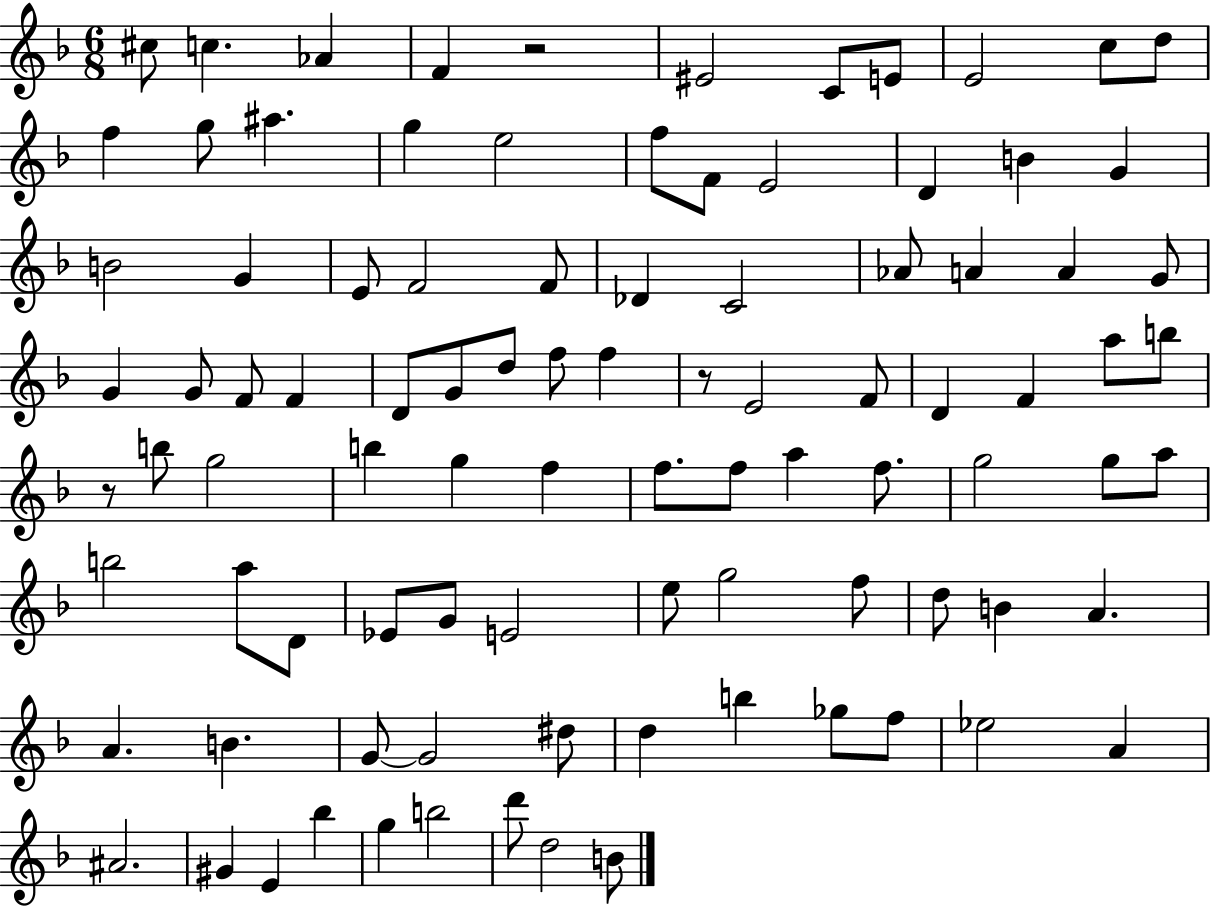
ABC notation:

X:1
T:
M:6/8
L:1/8
K:F
^c =c3 _A2 | F2 z4 | ^E4 C =E | E4 c d |
f2 g ^a3 | g2 e4 | f F E4 | D2 =B2 G2 |
=B4 G2 | E F4 F | _D2 C4 | _A =A2 =A2 G |
G2 G F F2 | D G d f f2 | z E4 F | D2 F2 a =b |
z =b g4 | =b2 g2 f2 | f3/2 f a2 f3/2 | g4 g a |
=b4 a D | _E G =E4 | e g4 f | d =B2 A3 |
A3 =B3 | G- G4 ^d | d2 =b2 _g f | _e4 A2 |
^A6 | ^G2 E2 b2 | g2 =b4 | d' d4 =B |]